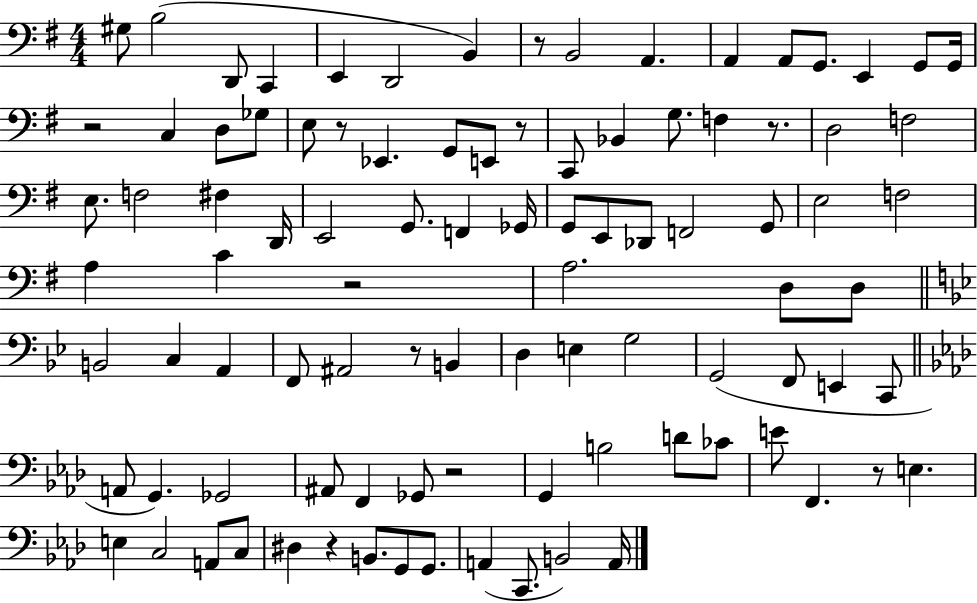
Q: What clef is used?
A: bass